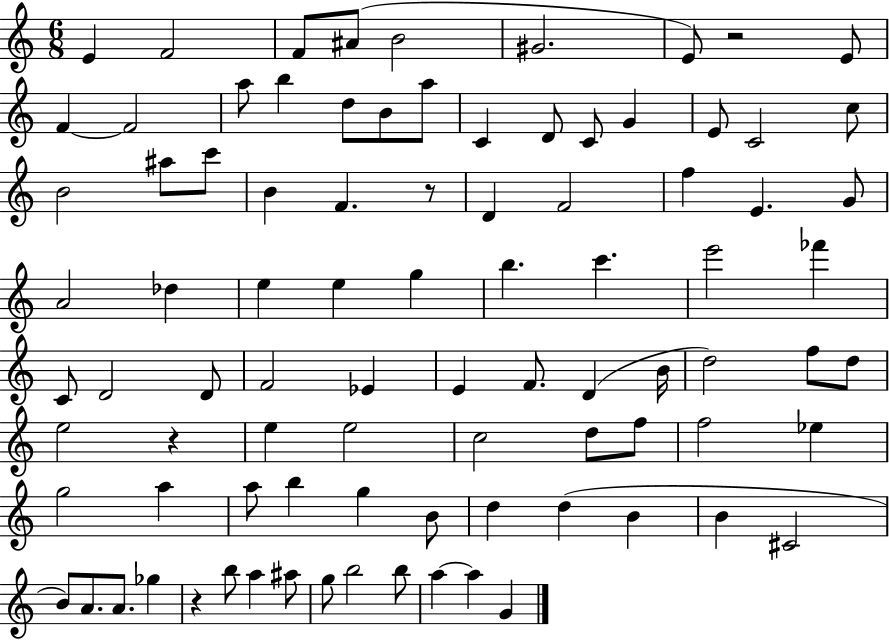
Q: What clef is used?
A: treble